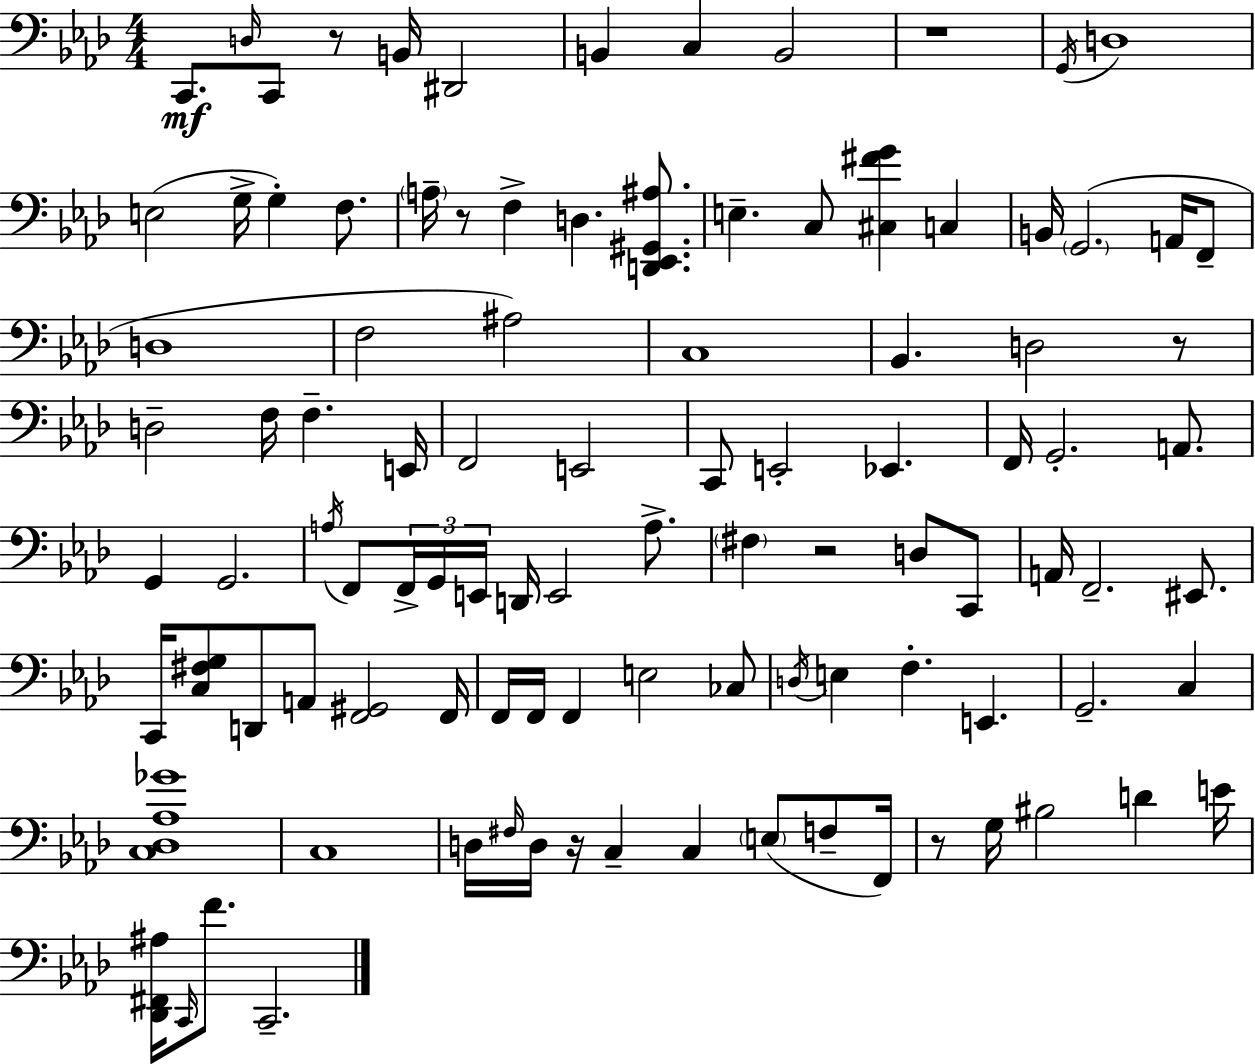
C2/e. {D3/s} C2/e R/e B2/s D#2/h B2/q C3/q B2/h R/w {G2/s} D3/w E3/h G3/s G3/q F3/e. A3/s R/e F3/q D3/q. [D2,Eb2,G#2,A#3]/e. E3/q. C3/e [C#3,F#4,G4]/q C3/q B2/s G2/h. A2/s F2/e D3/w F3/h A#3/h C3/w Bb2/q. D3/h R/e D3/h F3/s F3/q. E2/s F2/h E2/h C2/e E2/h Eb2/q. F2/s G2/h. A2/e. G2/q G2/h. {A3/s} F2/e 3(F2/s G2/s E2/s) D2/s E2/h A3/e. F#3/q R/h D3/e C2/e A2/s F2/h. E#2/e. C2/s [C3,F#3,G3]/e D2/e A2/e [F2,G#2]/h F2/s F2/s F2/s F2/q E3/h Cb3/e {D3/s} E3/q F3/q. E2/q. G2/h. C3/q [C3,Db3,Ab3,Gb4]/w C3/w D3/s {F#3/s} D3/s R/s C3/q C3/q E3/e F3/e F2/s R/e G3/s B#3/h D4/q E4/s [Db2,F#2,A#3]/s {C2/s} F4/e. C2/h.